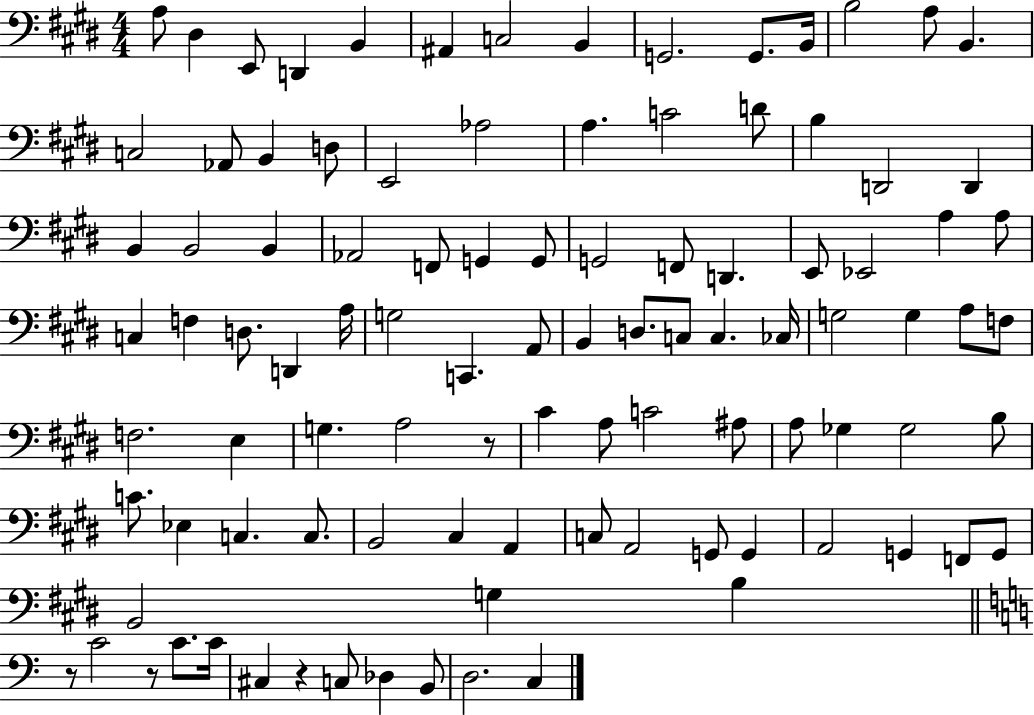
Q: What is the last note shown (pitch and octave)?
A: C3